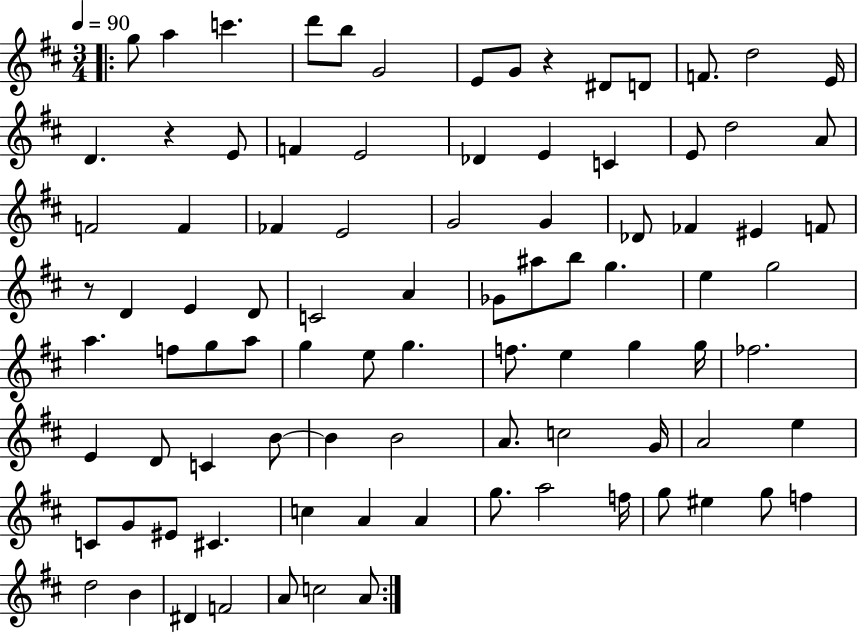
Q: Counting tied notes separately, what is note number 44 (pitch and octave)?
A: G5